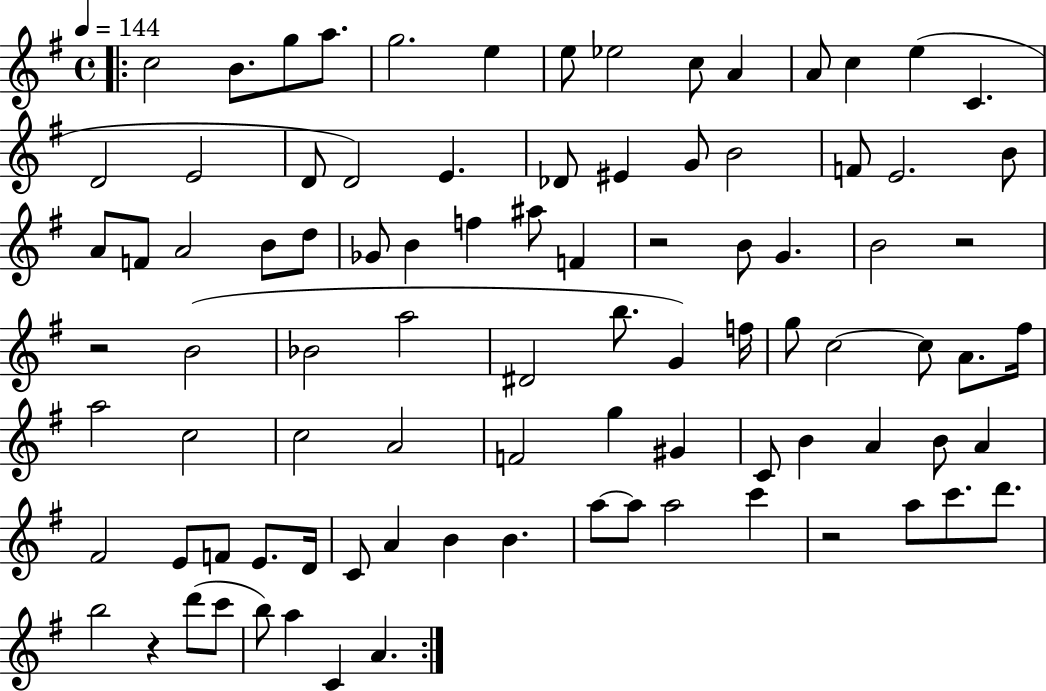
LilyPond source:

{
  \clef treble
  \time 4/4
  \defaultTimeSignature
  \key g \major
  \tempo 4 = 144
  \repeat volta 2 { \bar ".|:" c''2 b'8. g''8 a''8. | g''2. e''4 | e''8 ees''2 c''8 a'4 | a'8 c''4 e''4( c'4. | \break d'2 e'2 | d'8 d'2) e'4. | des'8 eis'4 g'8 b'2 | f'8 e'2. b'8 | \break a'8 f'8 a'2 b'8 d''8 | ges'8 b'4 f''4 ais''8 f'4 | r2 b'8 g'4. | b'2 r2 | \break r2 b'2( | bes'2 a''2 | dis'2 b''8. g'4) f''16 | g''8 c''2~ c''8 a'8. fis''16 | \break a''2 c''2 | c''2 a'2 | f'2 g''4 gis'4 | c'8 b'4 a'4 b'8 a'4 | \break fis'2 e'8 f'8 e'8. d'16 | c'8 a'4 b'4 b'4. | a''8~ a''8 a''2 c'''4 | r2 a''8 c'''8. d'''8. | \break b''2 r4 d'''8( c'''8 | b''8) a''4 c'4 a'4. | }
}